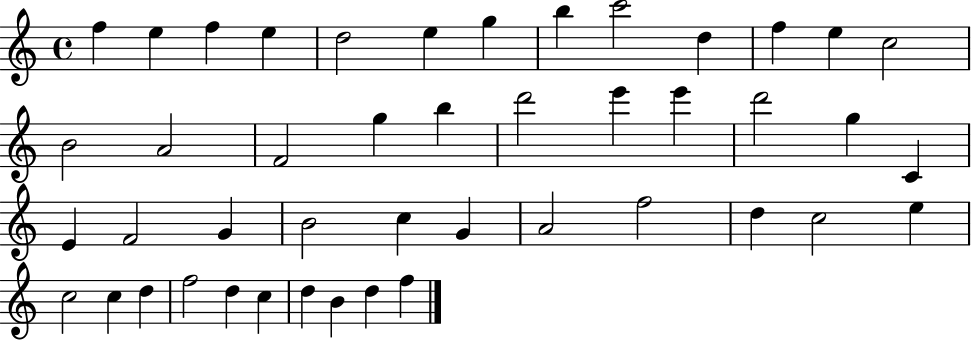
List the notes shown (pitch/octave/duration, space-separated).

F5/q E5/q F5/q E5/q D5/h E5/q G5/q B5/q C6/h D5/q F5/q E5/q C5/h B4/h A4/h F4/h G5/q B5/q D6/h E6/q E6/q D6/h G5/q C4/q E4/q F4/h G4/q B4/h C5/q G4/q A4/h F5/h D5/q C5/h E5/q C5/h C5/q D5/q F5/h D5/q C5/q D5/q B4/q D5/q F5/q